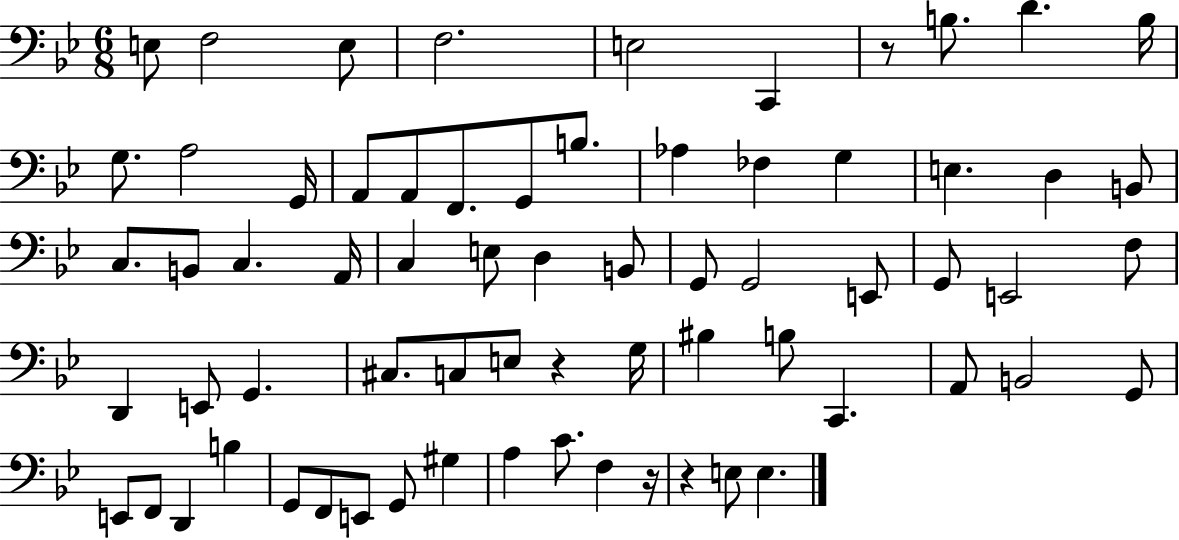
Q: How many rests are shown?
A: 4